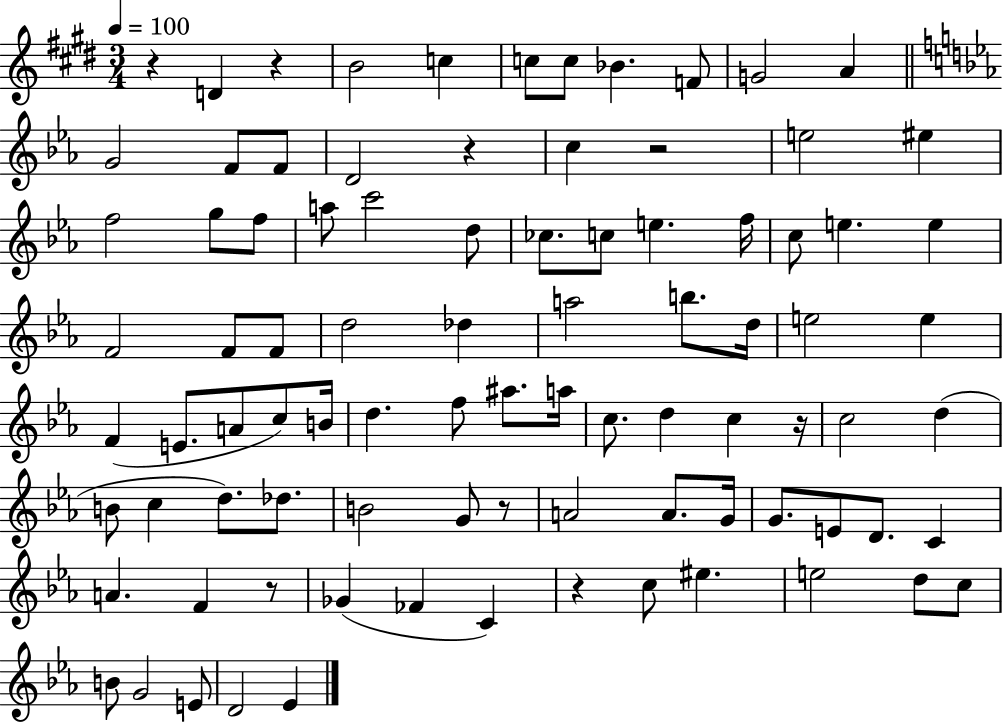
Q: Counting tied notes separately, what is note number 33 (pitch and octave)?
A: D5